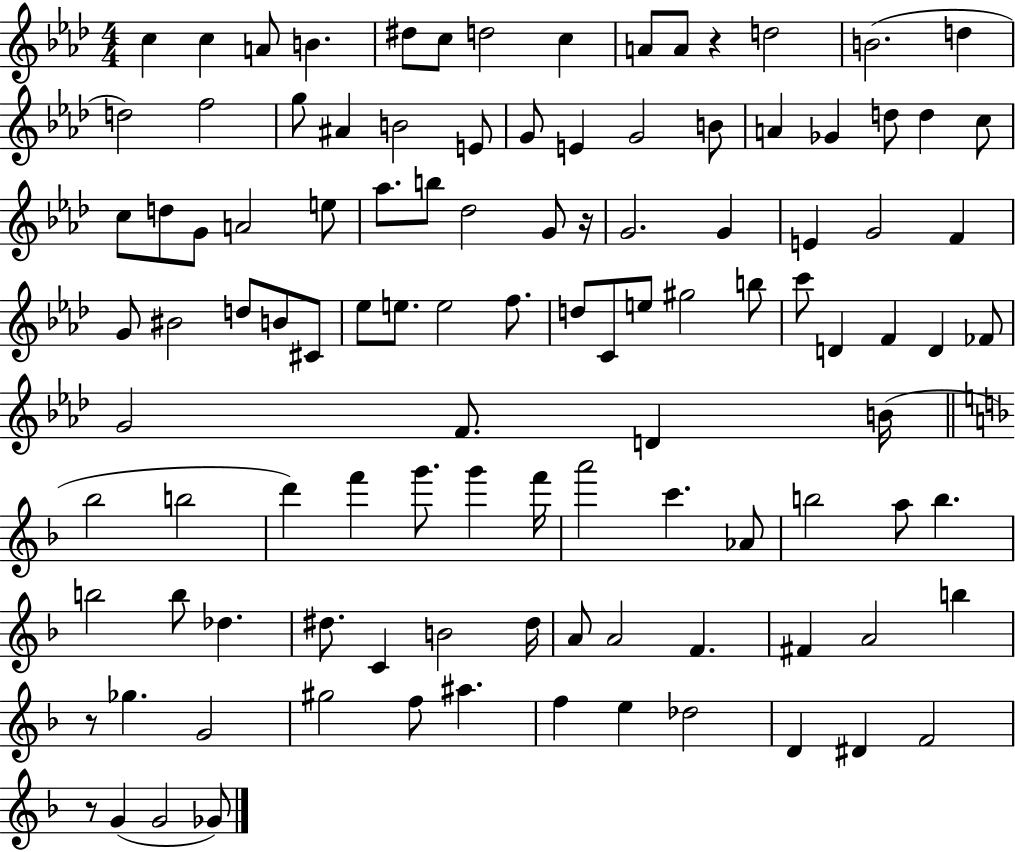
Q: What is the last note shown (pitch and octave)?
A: Gb4